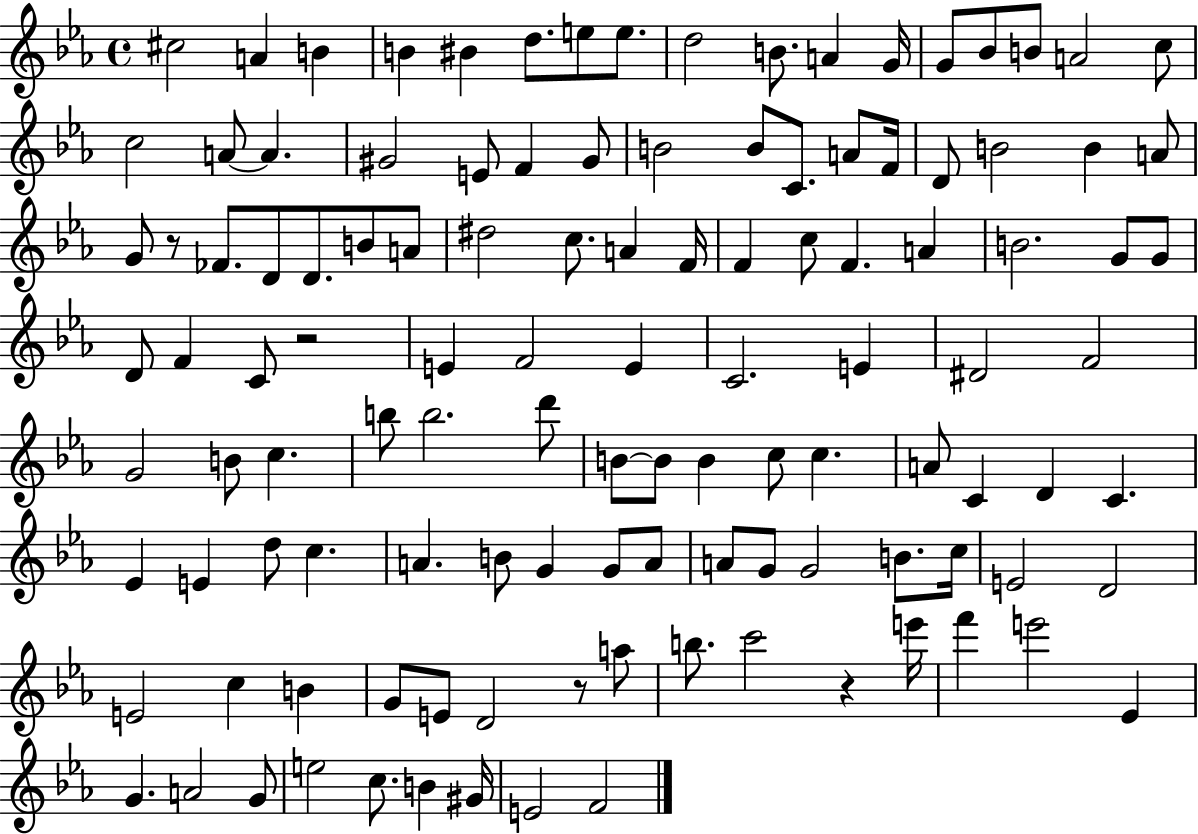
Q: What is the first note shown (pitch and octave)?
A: C#5